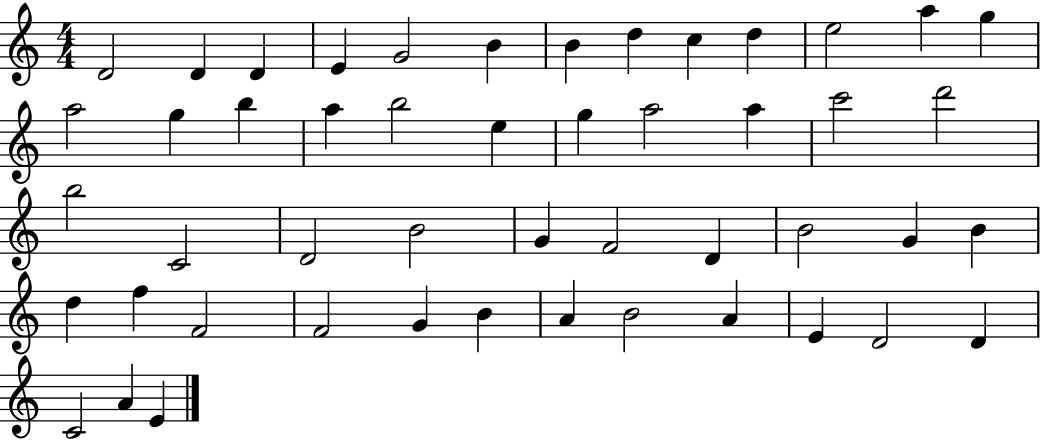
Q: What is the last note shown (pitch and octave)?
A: E4